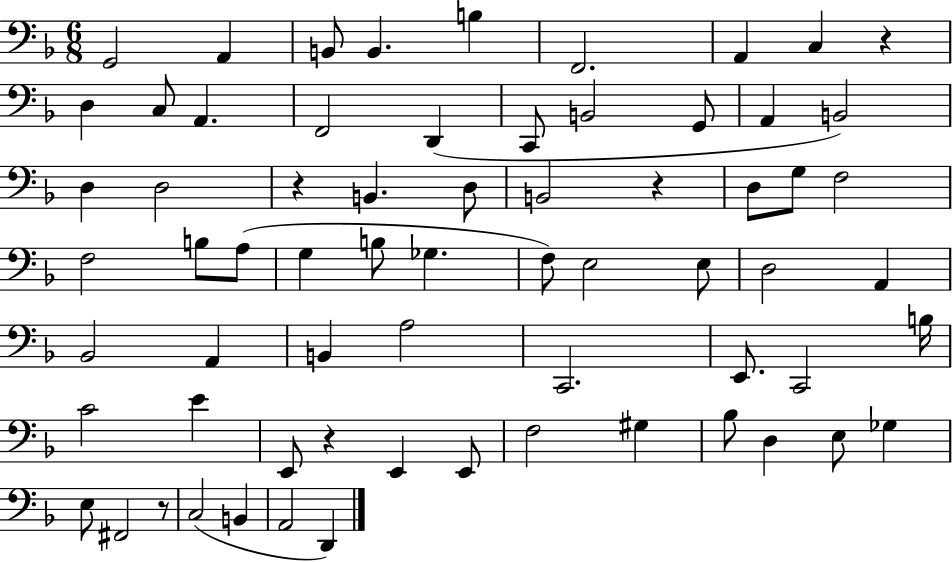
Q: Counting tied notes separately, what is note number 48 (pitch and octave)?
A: E2